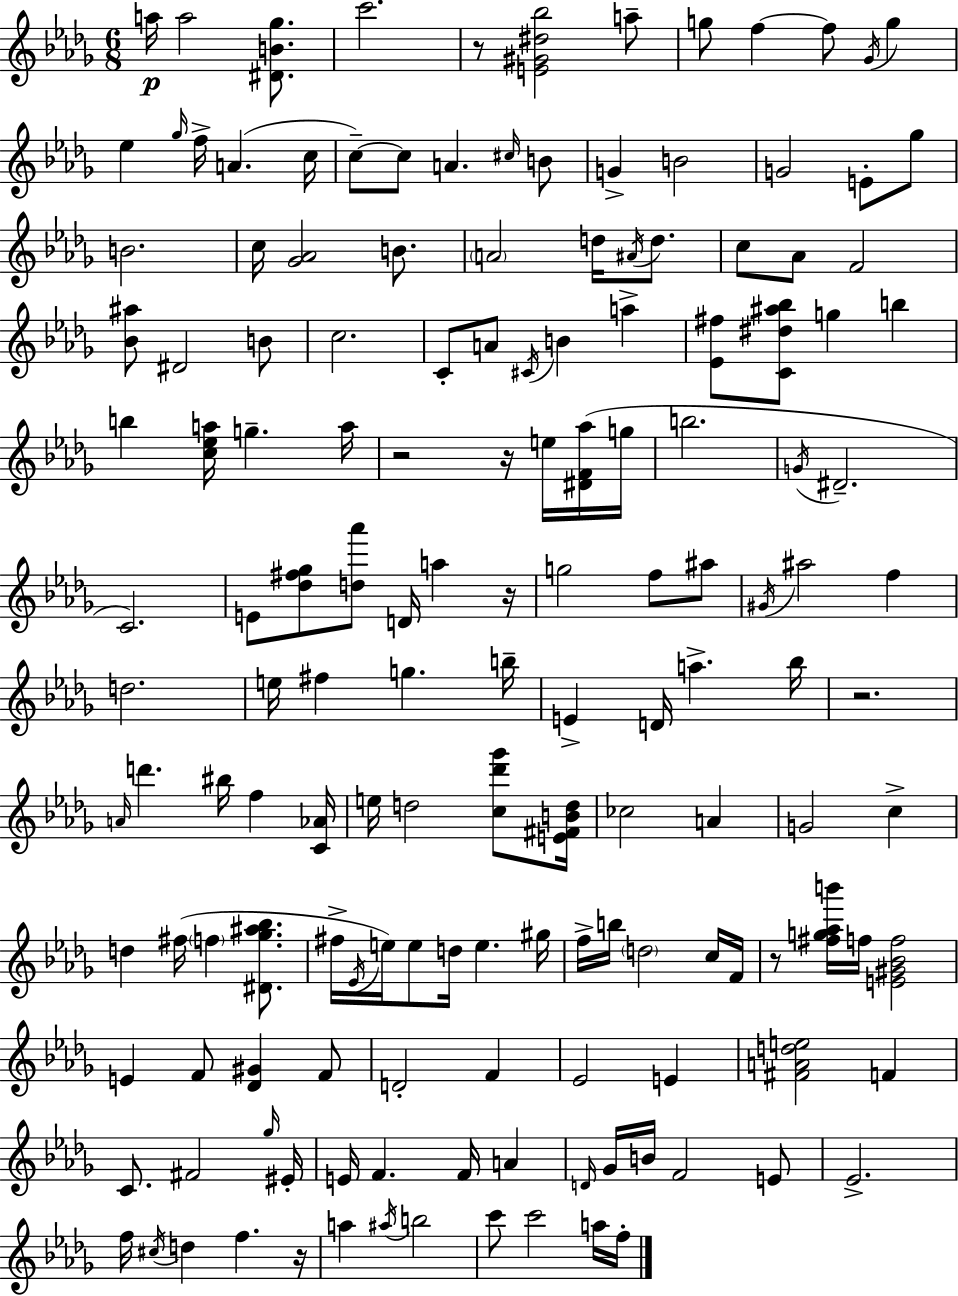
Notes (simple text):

A5/s A5/h [D#4,B4,Gb5]/e. C6/h. R/e [E4,G#4,D#5,Bb5]/h A5/e G5/e F5/q F5/e {Gb4/s} G5/q Eb5/q {Gb5/s} F5/s A4/q. C5/s C5/e C5/e A4/q. {C#5/s} B4/e G4/q B4/h G4/h E4/e Gb5/e B4/h. C5/s [Gb4,Ab4]/h B4/e. A4/h D5/s {A#4/s} D5/e. C5/e Ab4/e F4/h [Bb4,A#5]/e D#4/h B4/e C5/h. C4/e A4/e {C#4/s} B4/q A5/q [Eb4,F#5]/e [C4,D#5,A#5,Bb5]/e G5/q B5/q B5/q [C5,Eb5,A5]/s G5/q. A5/s R/h R/s E5/s [D#4,F4,Ab5]/s G5/s B5/h. {G4/s} D#4/h. C4/h. E4/e [Db5,F#5,Gb5]/e [D5,Ab6]/e D4/s A5/q R/s G5/h F5/e A#5/e {G#4/s} A#5/h F5/q D5/h. E5/s F#5/q G5/q. B5/s E4/q D4/s A5/q. Bb5/s R/h. {A4/s} D6/q. B#5/s F5/q [C4,Ab4]/s E5/s D5/h [C5,Db6,Gb6]/e [E4,F#4,B4,D5]/s Cb5/h A4/q G4/h C5/q D5/q F#5/s F5/q [D#4,Gb5,A#5,Bb5]/e. F#5/s {Eb4/s} E5/s E5/e D5/s E5/q. G#5/s F5/s B5/s D5/h C5/s F4/s R/e [F#5,G5,Ab5,B6]/s F5/s [E4,G#4,Bb4,F5]/h E4/q F4/e [Db4,G#4]/q F4/e D4/h F4/q Eb4/h E4/q [F#4,A4,D5,E5]/h F4/q C4/e. F#4/h {Gb5/s} E#4/s E4/s F4/q. F4/s A4/q {D4/s} Gb4/s B4/s F4/h E4/e Eb4/h. F5/s {C#5/s} D5/q F5/q. R/s A5/q {A#5/s} B5/h C6/e C6/h A5/s F5/s